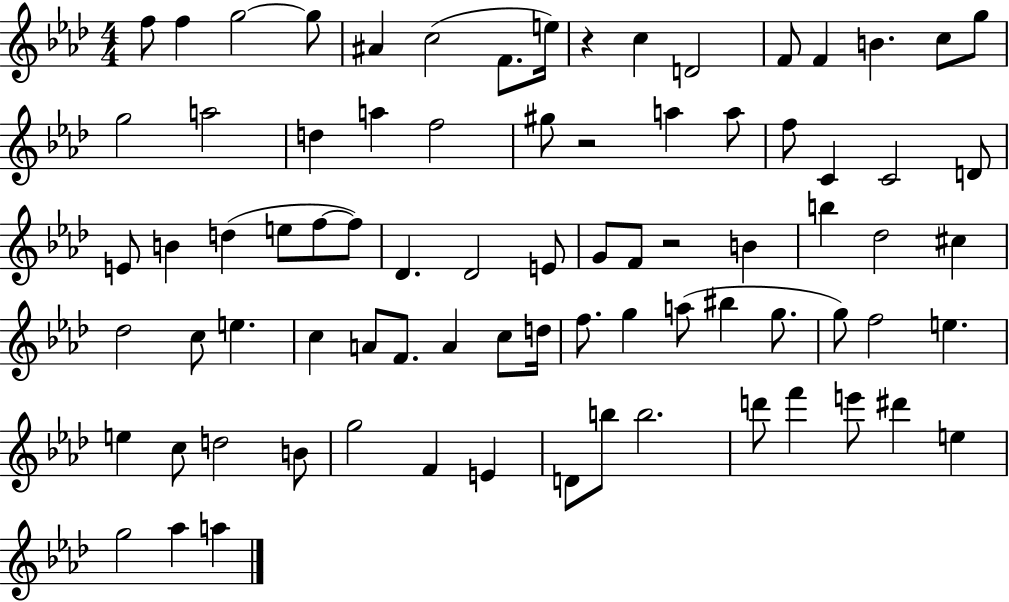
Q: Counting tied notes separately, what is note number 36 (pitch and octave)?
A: E4